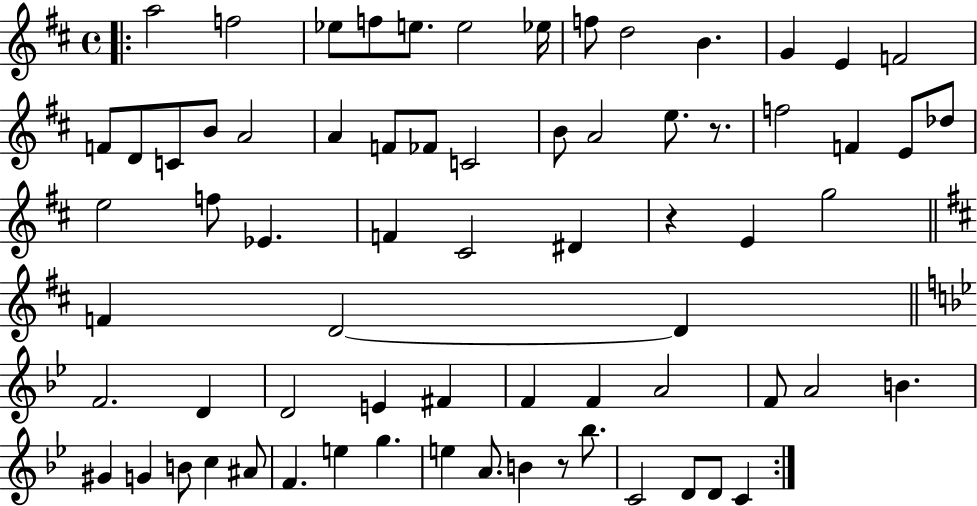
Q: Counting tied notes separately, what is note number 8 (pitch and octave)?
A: F5